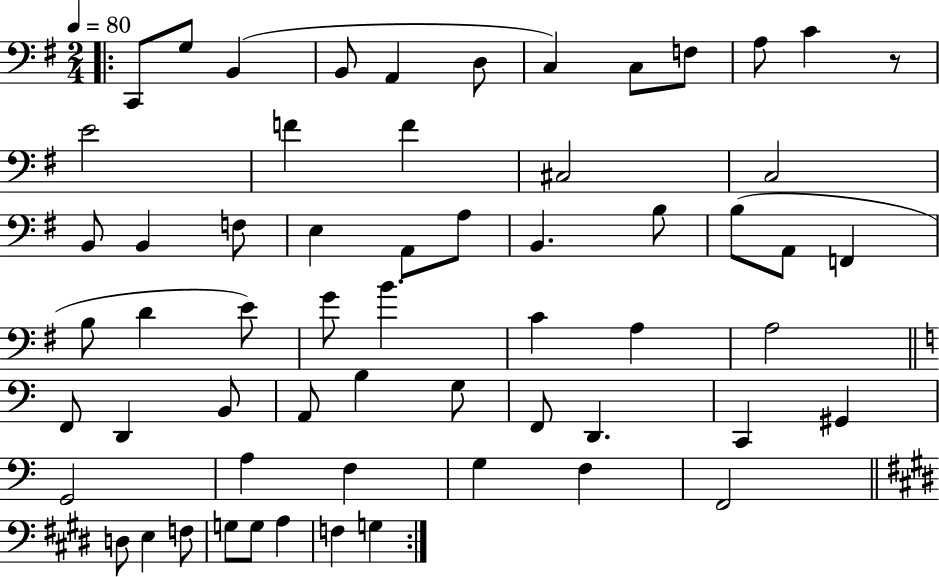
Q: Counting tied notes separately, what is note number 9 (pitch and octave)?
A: F3